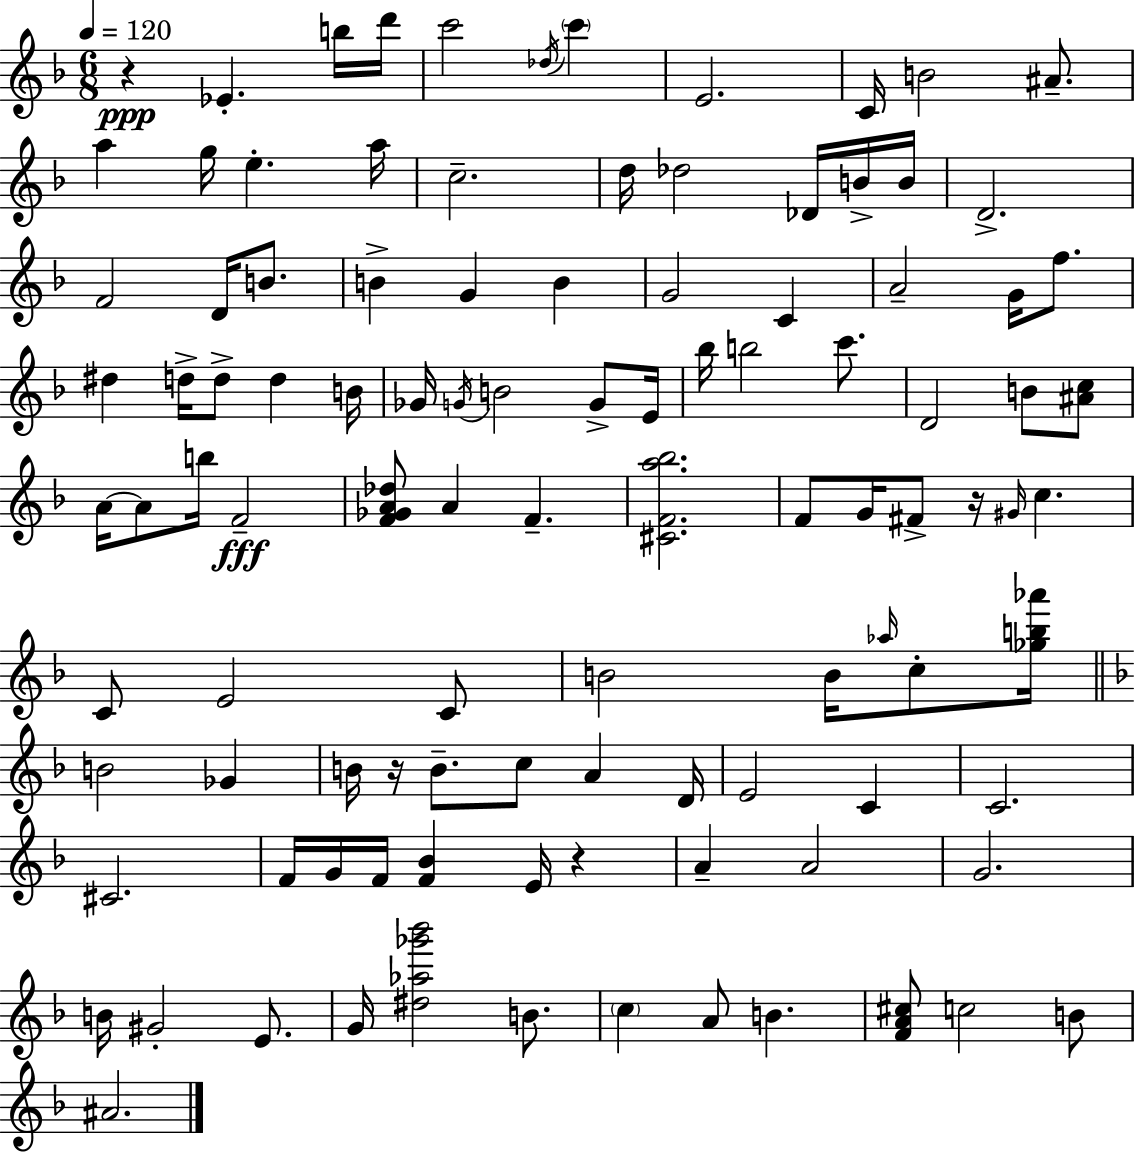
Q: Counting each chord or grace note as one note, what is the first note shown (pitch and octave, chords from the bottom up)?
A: Eb4